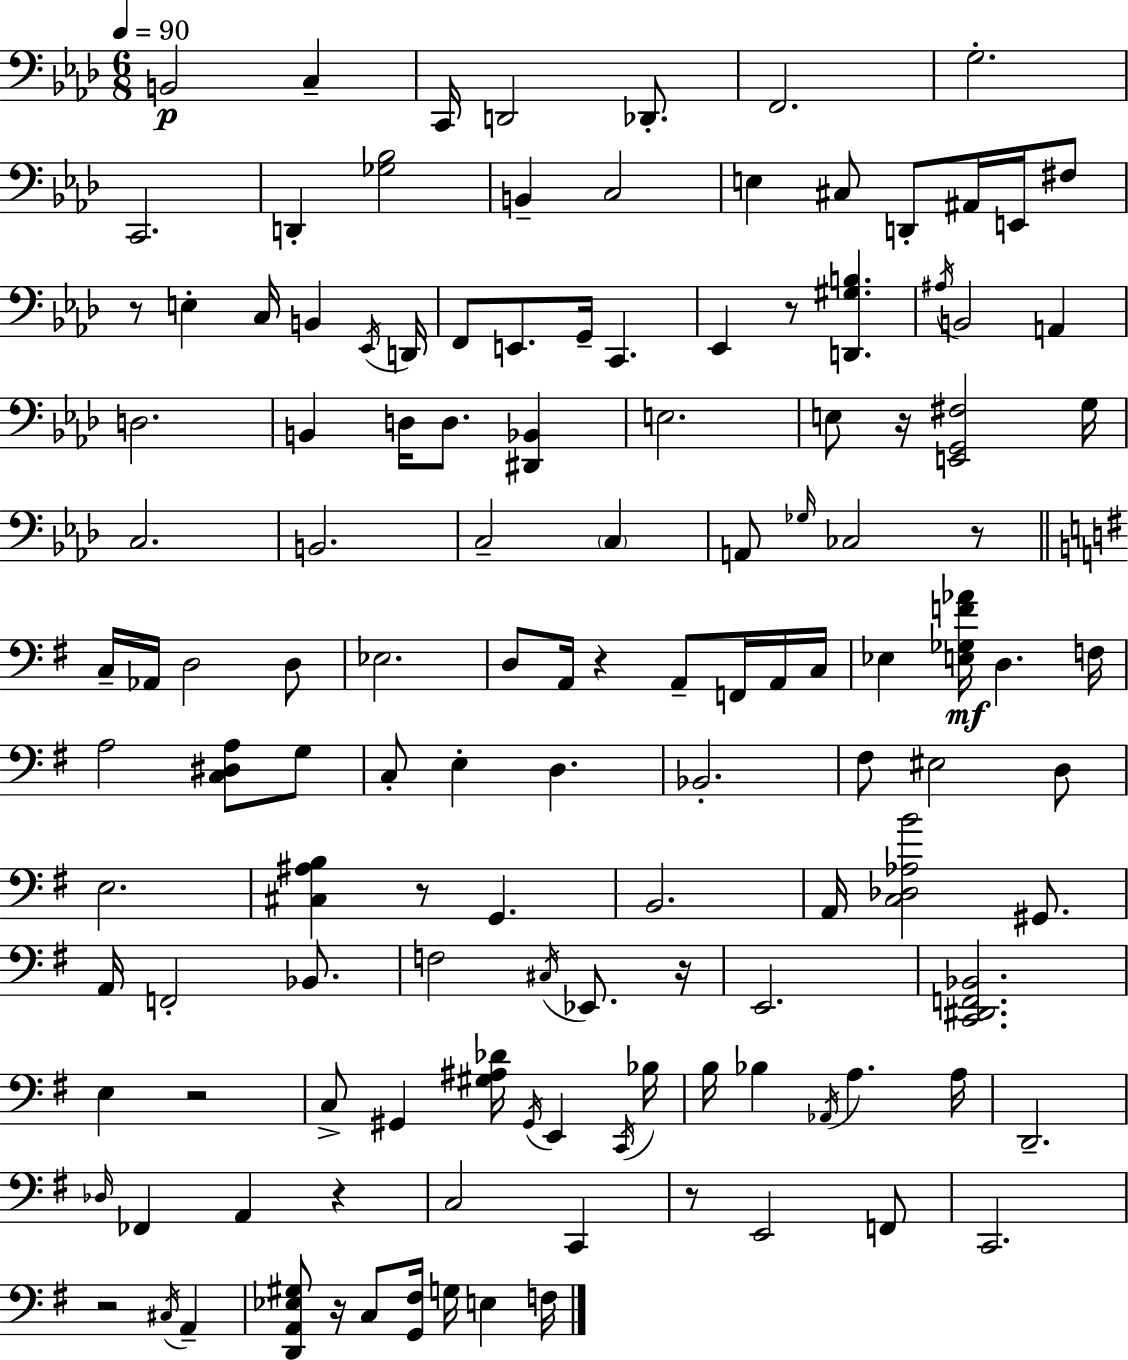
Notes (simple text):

B2/h C3/q C2/s D2/h Db2/e. F2/h. G3/h. C2/h. D2/q [Gb3,Bb3]/h B2/q C3/h E3/q C#3/e D2/e A#2/s E2/s F#3/e R/e E3/q C3/s B2/q {Eb2/s} D2/s F2/e E2/e. G2/s C2/q. Eb2/q R/e [D2,G#3,B3]/q. {A#3/s} B2/h A2/q D3/h. B2/q D3/s D3/e. [D#2,Bb2]/q E3/h. E3/e R/s [E2,G2,F#3]/h G3/s C3/h. B2/h. C3/h C3/q A2/e {Gb3/s} Cb3/h R/e C3/s Ab2/s D3/h D3/e Eb3/h. D3/e A2/s R/q A2/e F2/s A2/s C3/s Eb3/q [E3,Gb3,F4,Ab4]/s D3/q. F3/s A3/h [C3,D#3,A3]/e G3/e C3/e E3/q D3/q. Bb2/h. F#3/e E#3/h D3/e E3/h. [C#3,A#3,B3]/q R/e G2/q. B2/h. A2/s [C3,Db3,Ab3,B4]/h G#2/e. A2/s F2/h Bb2/e. F3/h {C#3/s} Eb2/e. R/s E2/h. [C2,D#2,F2,Bb2]/h. E3/q R/h C3/e G#2/q [G#3,A#3,Db4]/s {G#2/s} E2/q {C2/s} Bb3/s B3/s Bb3/q {Ab2/s} A3/q. A3/s D2/h. {Db3/s} Fb2/q A2/q R/q C3/h C2/q R/e E2/h F2/e C2/h. R/h {C#3/s} A2/q [D2,A2,Eb3,G#3]/e R/s C3/e [G2,F#3]/s G3/s E3/q F3/s